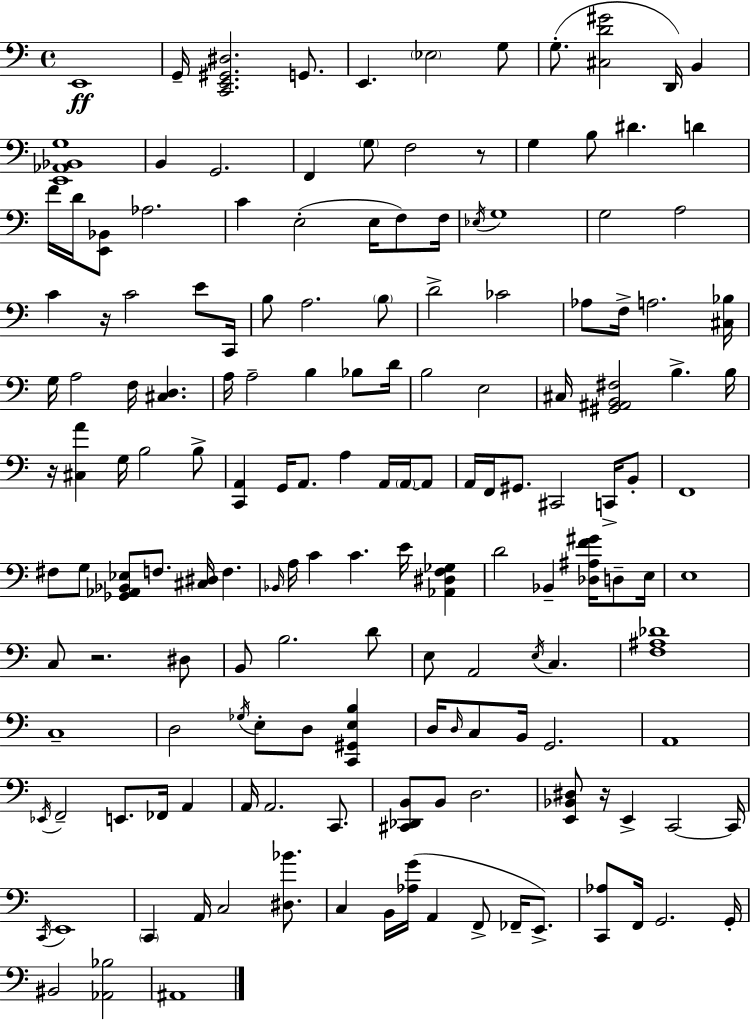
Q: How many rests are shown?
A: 5